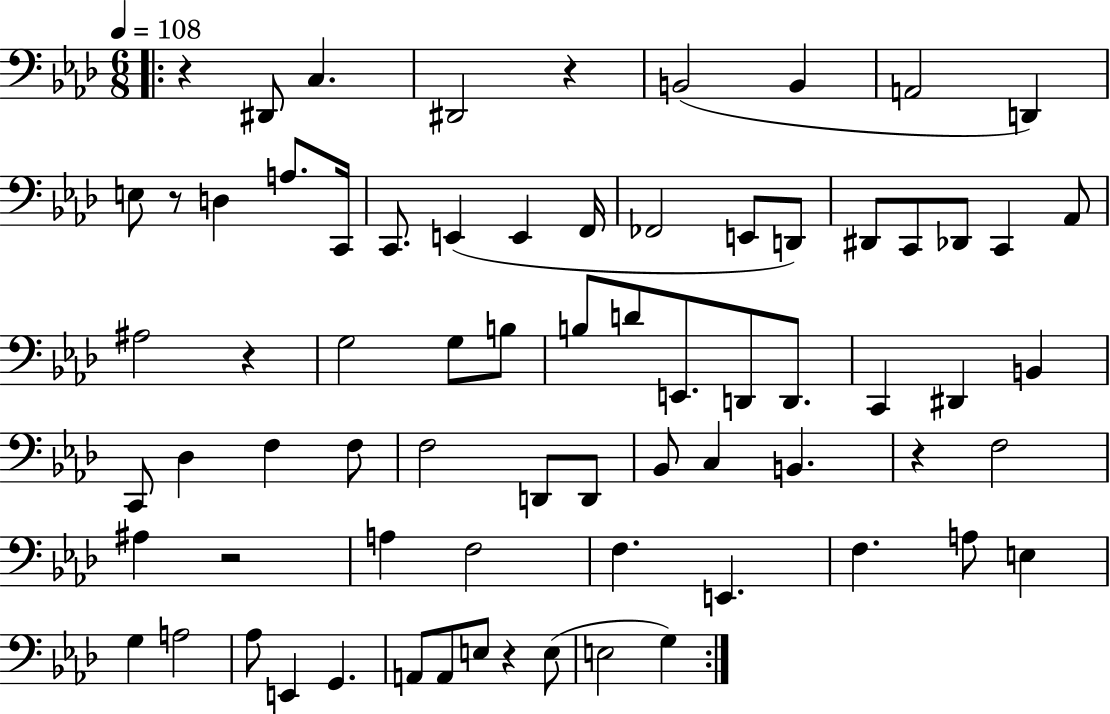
R/q D#2/e C3/q. D#2/h R/q B2/h B2/q A2/h D2/q E3/e R/e D3/q A3/e. C2/s C2/e. E2/q E2/q F2/s Fb2/h E2/e D2/e D#2/e C2/e Db2/e C2/q Ab2/e A#3/h R/q G3/h G3/e B3/e B3/e D4/e E2/e. D2/e D2/e. C2/q D#2/q B2/q C2/e Db3/q F3/q F3/e F3/h D2/e D2/e Bb2/e C3/q B2/q. R/q F3/h A#3/q R/h A3/q F3/h F3/q. E2/q. F3/q. A3/e E3/q G3/q A3/h Ab3/e E2/q G2/q. A2/e A2/e E3/e R/q E3/e E3/h G3/q